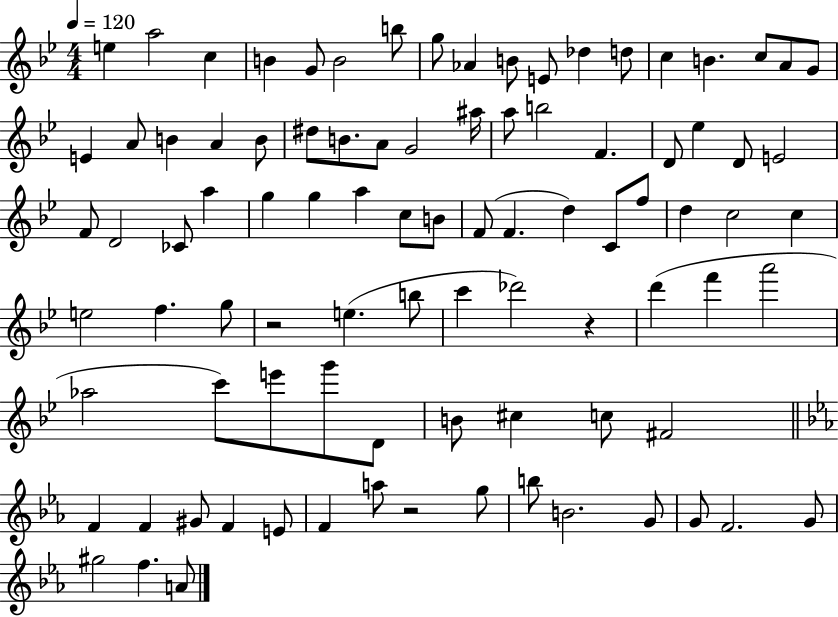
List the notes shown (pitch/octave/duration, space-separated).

E5/q A5/h C5/q B4/q G4/e B4/h B5/e G5/e Ab4/q B4/e E4/e Db5/q D5/e C5/q B4/q. C5/e A4/e G4/e E4/q A4/e B4/q A4/q B4/e D#5/e B4/e. A4/e G4/h A#5/s A5/e B5/h F4/q. D4/e Eb5/q D4/e E4/h F4/e D4/h Cb4/e A5/q G5/q G5/q A5/q C5/e B4/e F4/e F4/q. D5/q C4/e F5/e D5/q C5/h C5/q E5/h F5/q. G5/e R/h E5/q. B5/e C6/q Db6/h R/q D6/q F6/q A6/h Ab5/h C6/e E6/e G6/e D4/e B4/e C#5/q C5/e F#4/h F4/q F4/q G#4/e F4/q E4/e F4/q A5/e R/h G5/e B5/e B4/h. G4/e G4/e F4/h. G4/e G#5/h F5/q. A4/e